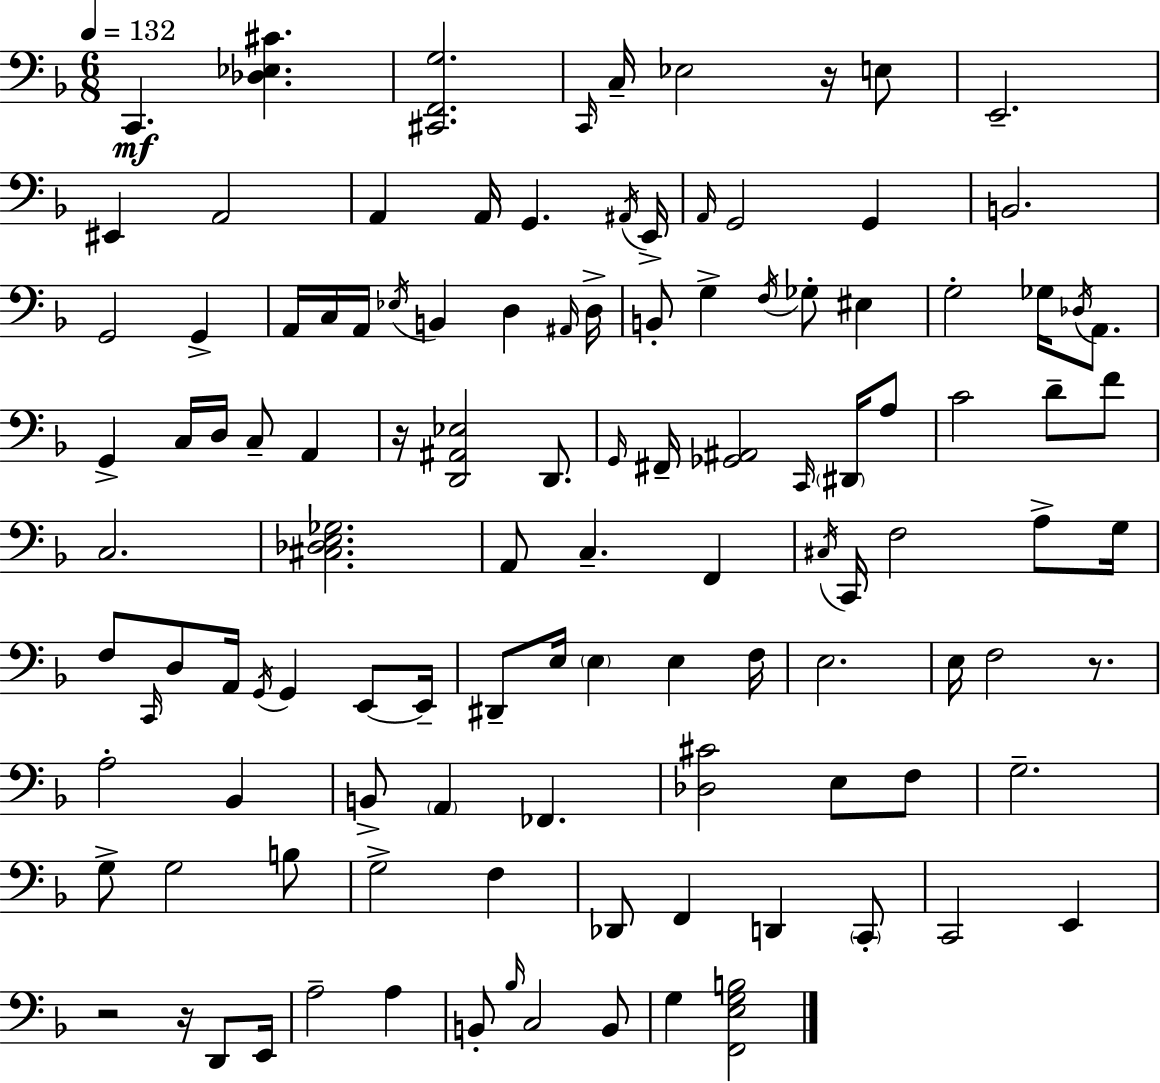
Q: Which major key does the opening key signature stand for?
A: F major